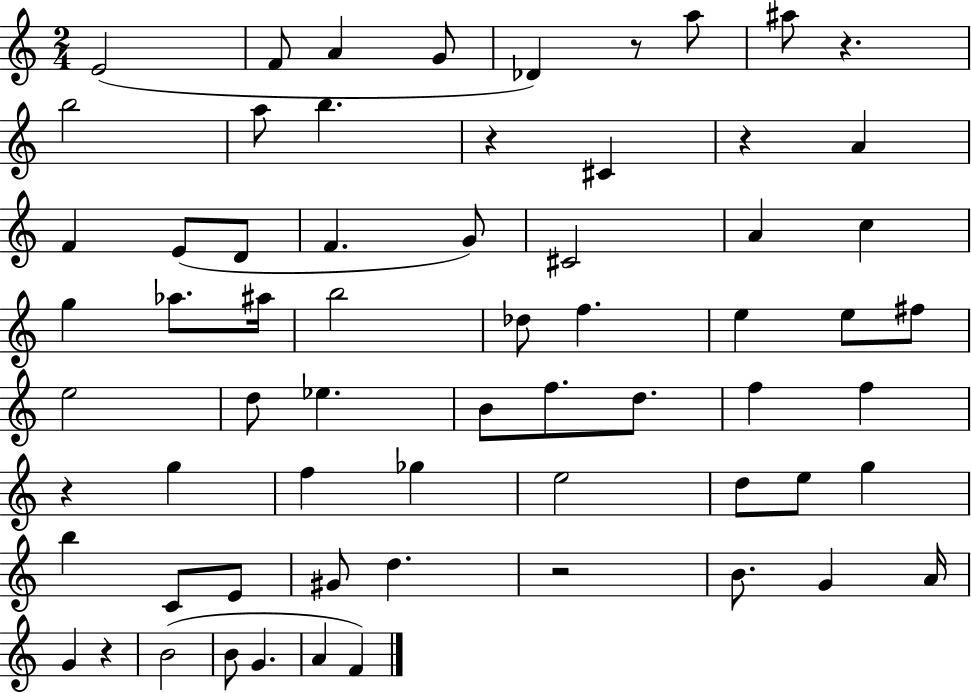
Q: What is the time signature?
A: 2/4